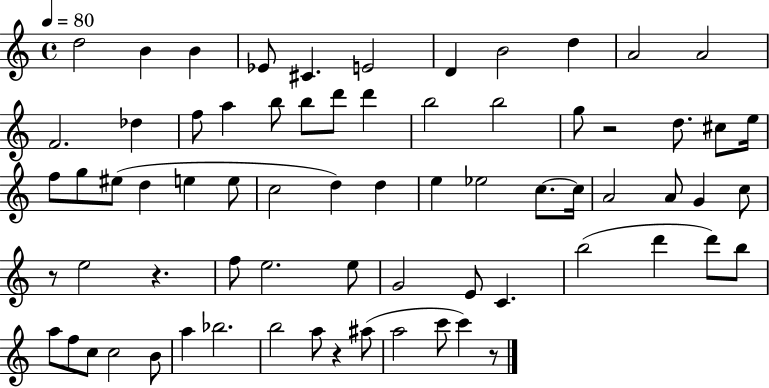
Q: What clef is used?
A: treble